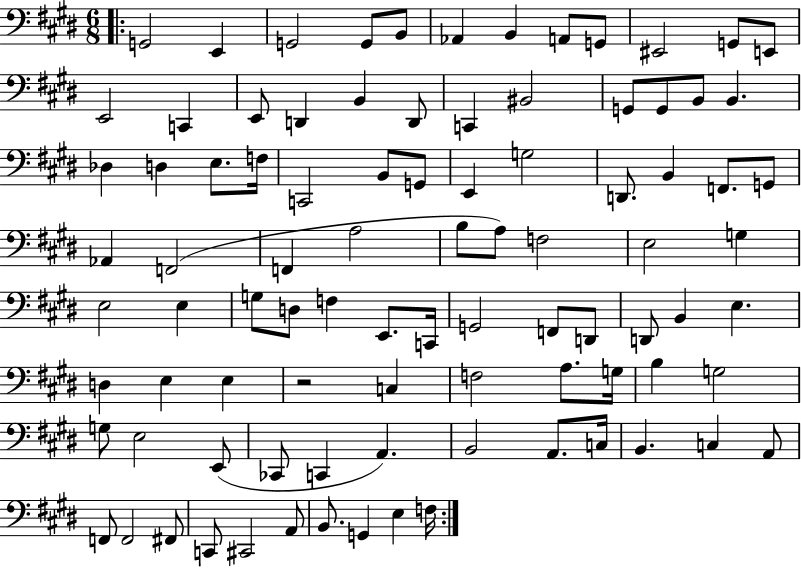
{
  \clef bass
  \numericTimeSignature
  \time 6/8
  \key e \major
  \repeat volta 2 { \bar ".|:" g,2 e,4 | g,2 g,8 b,8 | aes,4 b,4 a,8 g,8 | eis,2 g,8 e,8 | \break e,2 c,4 | e,8 d,4 b,4 d,8 | c,4 bis,2 | g,8 g,8 b,8 b,4. | \break des4 d4 e8. f16 | c,2 b,8 g,8 | e,4 g2 | d,8. b,4 f,8. g,8 | \break aes,4 f,2( | f,4 a2 | b8 a8) f2 | e2 g4 | \break e2 e4 | g8 d8 f4 e,8. c,16 | g,2 f,8 d,8 | d,8 b,4 e4. | \break d4 e4 e4 | r2 c4 | f2 a8. g16 | b4 g2 | \break g8 e2 e,8( | ces,8 c,4 a,4.) | b,2 a,8. c16 | b,4. c4 a,8 | \break f,8 f,2 fis,8 | c,8 cis,2 a,8 | b,8. g,4 e4 f16 | }
}